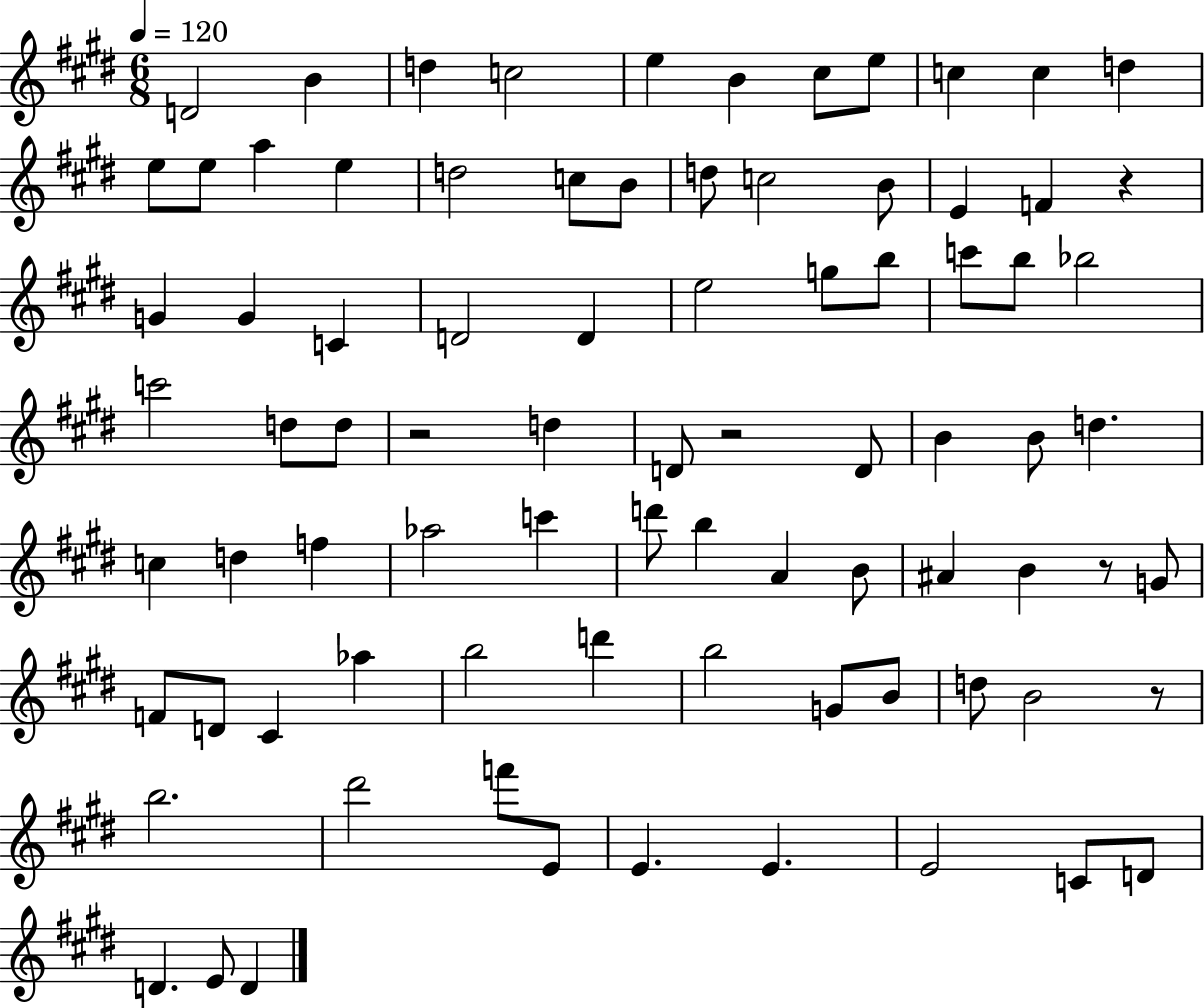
{
  \clef treble
  \numericTimeSignature
  \time 6/8
  \key e \major
  \tempo 4 = 120
  d'2 b'4 | d''4 c''2 | e''4 b'4 cis''8 e''8 | c''4 c''4 d''4 | \break e''8 e''8 a''4 e''4 | d''2 c''8 b'8 | d''8 c''2 b'8 | e'4 f'4 r4 | \break g'4 g'4 c'4 | d'2 d'4 | e''2 g''8 b''8 | c'''8 b''8 bes''2 | \break c'''2 d''8 d''8 | r2 d''4 | d'8 r2 d'8 | b'4 b'8 d''4. | \break c''4 d''4 f''4 | aes''2 c'''4 | d'''8 b''4 a'4 b'8 | ais'4 b'4 r8 g'8 | \break f'8 d'8 cis'4 aes''4 | b''2 d'''4 | b''2 g'8 b'8 | d''8 b'2 r8 | \break b''2. | dis'''2 f'''8 e'8 | e'4. e'4. | e'2 c'8 d'8 | \break d'4. e'8 d'4 | \bar "|."
}